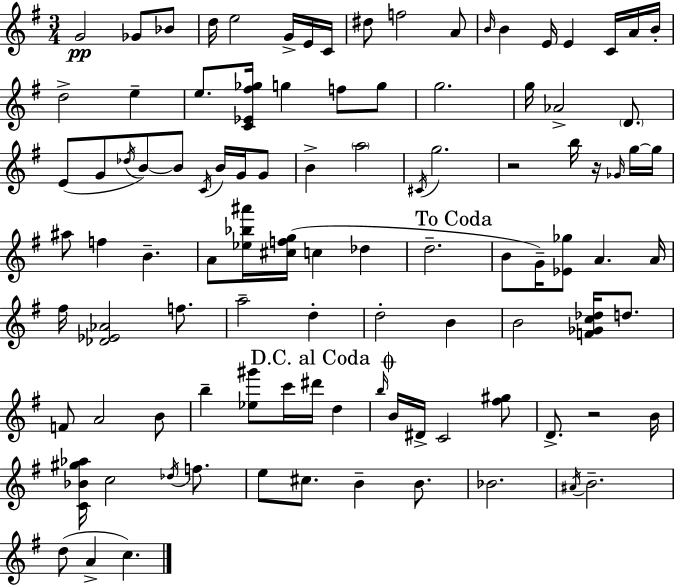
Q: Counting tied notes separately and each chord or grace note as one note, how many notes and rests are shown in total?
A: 102